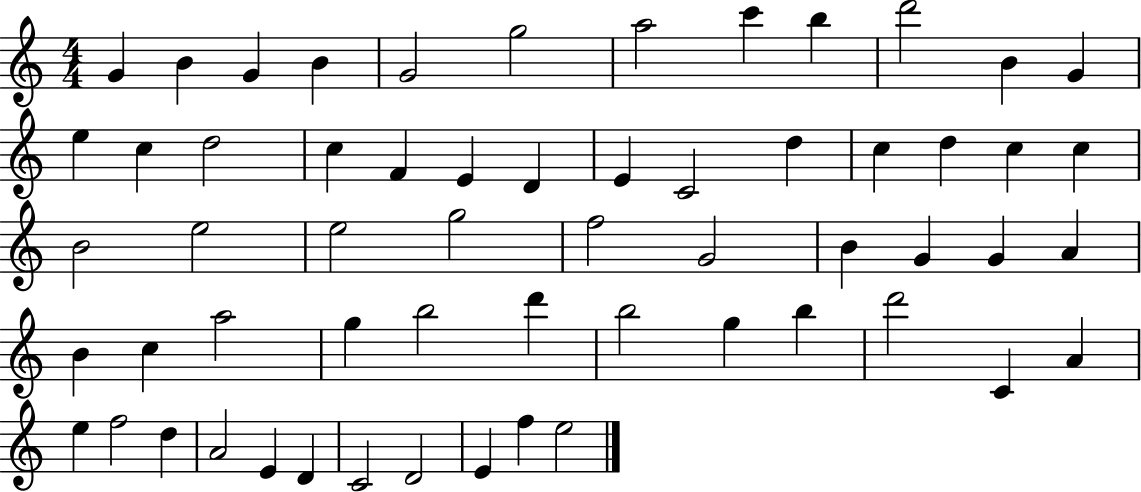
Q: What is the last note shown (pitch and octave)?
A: E5